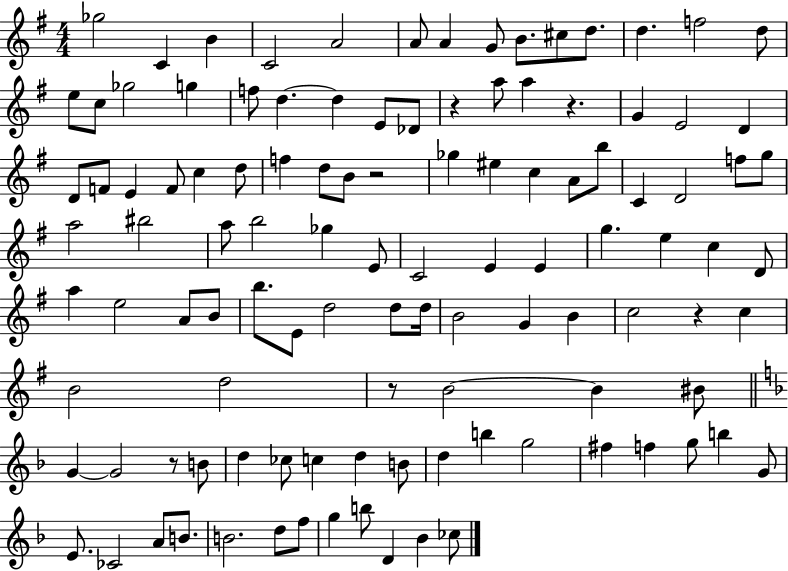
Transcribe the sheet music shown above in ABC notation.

X:1
T:
M:4/4
L:1/8
K:G
_g4 C2 B2 | C4 A4 | A A2 G B3/2 ^c d3/2 | d3 =f4 d |
e c _g4 =g2 | =f d3- d2 E _D | z2 a a2 z3 | G2 E4 D2 |
D =F E2 =F c2 d | =f2 d B z4 | _g2 ^e2 c2 A b | C2 D4 =f g |
a4 ^b4 | a b4 _g2 E | C4 E2 E2 | g3 e2 c2 D |
a2 e4 A B | b3/2 E d4 d d/2 | B4 G2 B2 | c4 z2 c2 |
B4 d4 | z B4- B2 ^B ||
K:F
G2- G4 z =B | d2 _c =c2 d2 =B | d2 =b2 g4 | ^f2 =f2 g =b2 G |
E3/2 _C4 A =B3/2 | =B6 d f | g2 =b D2 _B2 _c |]